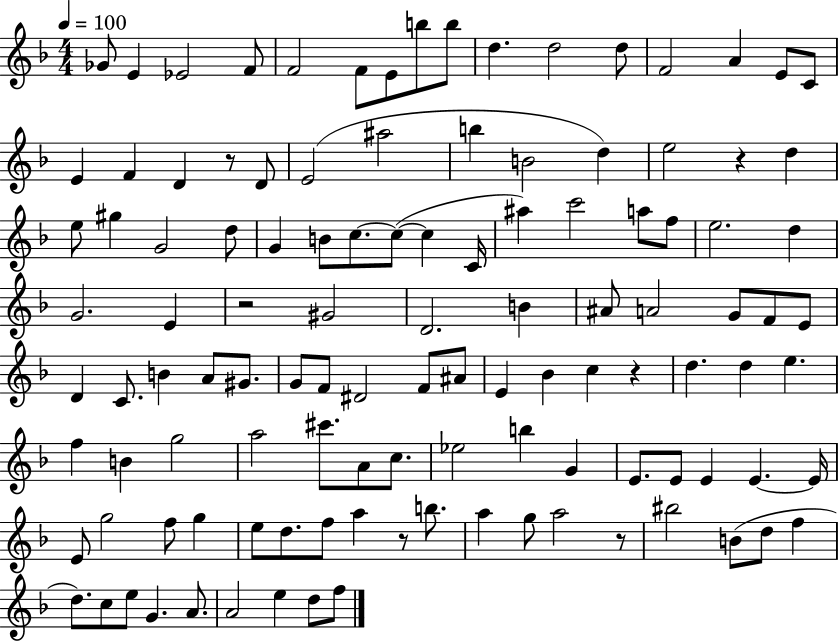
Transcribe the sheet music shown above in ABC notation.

X:1
T:
M:4/4
L:1/8
Q:1/4=100
K:F
_G E2 _E4 F | F4 F E =b =b | d3 d4 d | F4 A2 E C |
E2 F2 D2 z D | (E4 ^a4 | =b2 =B4 d2) | e4 z2 d2 |
e ^g2 =G4 d | G2 =B c3/2- (c- c2 C/2 | ^a2) c'4 =a f | e6 d2 |
G6 E2 | z4 ^G4 | D6 =B2 | ^A =A4 G F E |
D2 C3/2 =B2 A ^G3/2 | G F ^D4 F ^A | E2 B2 c2 z2 | d3 d2 e3 |
f2 =B2 g4 | a4 ^c'3/2 A =c3/2 | _e4 =b2 G2 | E3/2 E E2 E3- E/2 |
E g4 f g2 | e d3/2 f a2 z =b3/2 | a2 g a4 z | ^b4 (=B d f2 |
d3/2) c e G3 A3/2 | A4 e2 d f |]